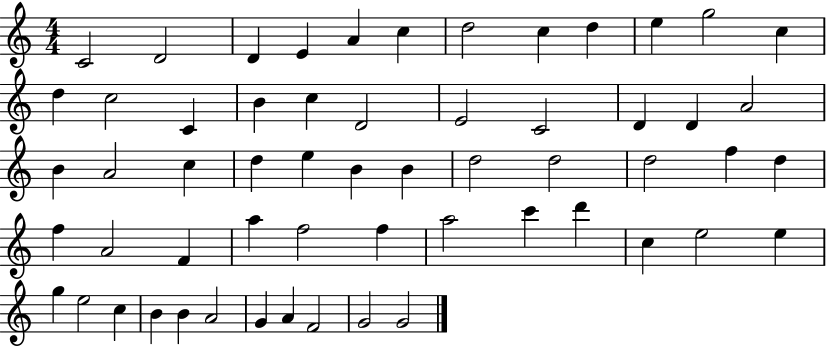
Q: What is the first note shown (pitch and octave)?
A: C4